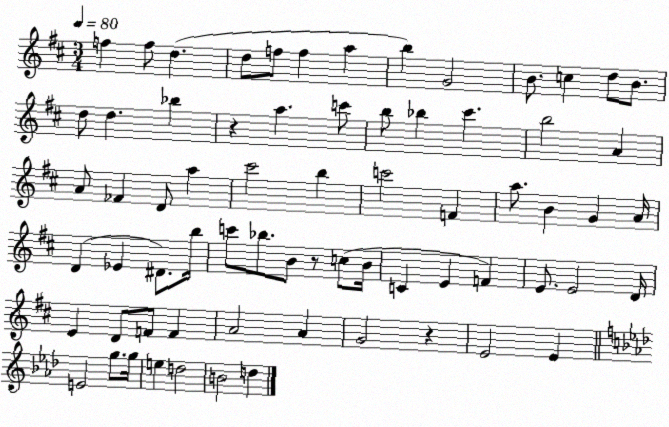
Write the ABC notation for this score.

X:1
T:
M:3/4
L:1/8
Q:1/4=80
K:D
=f2 =f (d3 | d =f =f2 a2 | b2) G4 | B3/2 =c2 d B3/2 |
d d3 _b2 | z2 a3 =c' | b _b2 c'3 | b4 A2 |
A _F2 D a2 | c'4 b2 | =c'4 =F2 | a3/2 B2 G2 A/2 |
(D2 _E2 ^D3/2) b/2 | =c' _b3/2 =B z (=c =B/2 | =C2 E2 =F2) | E3/2 E4 D/2 |
E2 D =F =F2 | A4 A2 | G4 z2 | E4 E2 ||
K:Ab
=E4 g3/2 g/2 | =e2 =d4 | =B4 =d2 |]